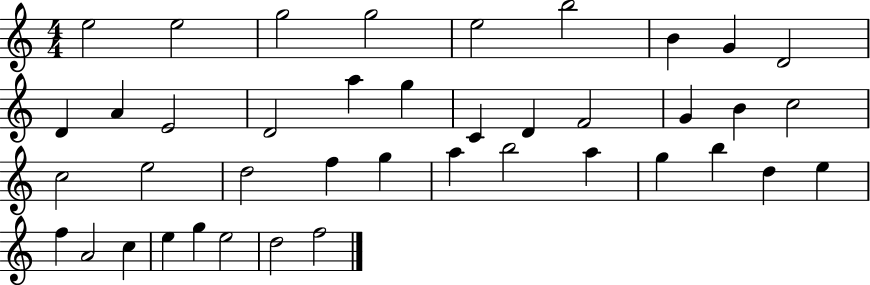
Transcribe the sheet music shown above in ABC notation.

X:1
T:
M:4/4
L:1/8
K:C
e4 e4 | g4 g4 | e4 b4 | B2 G2 D4 |
D2 A2 E4 | D4 a2 g2 | C2 D2 F4 | G2 B2 c4 |
c4 e4 | d4 f2 g2 | a2 b4 a2 | g2 b2 d2 e2 |
f2 A4 c2 | e2 g2 e4 | d4 f4 |]